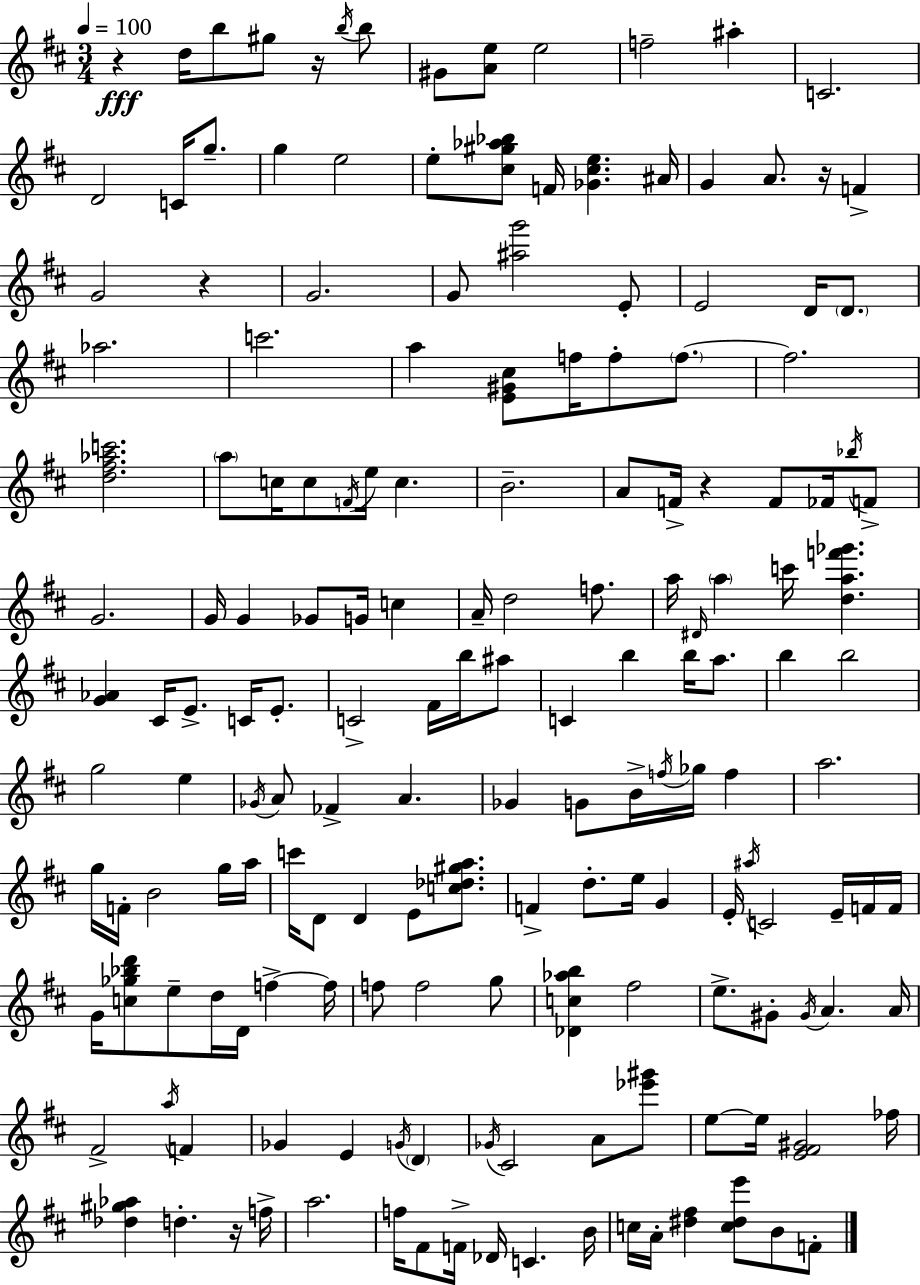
X:1
T:
M:3/4
L:1/8
Q:1/4=100
K:D
!fff!z2 d/2 b ^g z/2 {/b/2} b | ^G [Ae] e4 | !tenuto!=f4 .^a2 | =C6 |
D4 =C/2 !tenuto!g3/2 | g2 e4 | .e [c^g_a_b] =F/2 [_Gce]3 ^A/2 | G2 A3/2 z/2 !accent!=F2 |
G4 z2 | G6 | G [^ag']4 .E | E4 D/2 D3/2 |
_a6 | =c'6 | a2 [E^Gc] =f/2 .=f =f3/2- | =f6 |
[df_a=c']6 | a =c/2 =c {/=F/2} e/2 =c3 | !tenuto!B6 | A !accent!=F/2 z2 =F _F/2 {/_b/2} !accent!=F |
G6 | G/2 G2 _G =G/2 =c2 | !tenuto!A/2 d4 =f3/2 | a/2 {^D/2} a2 =c'/2 [=da=f'_g']3 |
[G_A]2 C/2 !accent!E3/2 =C/2 .E3/2 | !accent!=C4 F/2 b/2 ^a | =C2 b2 b/2 a3/2 | b2 b4 |
g4 e2 | {/_G/2} A !accent!_F2 A3 | _G2 =G !accent!B/2 {/=f/2} _g/2 =f2 | a6 |
g/2 .=F/2 B4 g/2 a/2 | =c'/2 D D2 E [=c_d^ga]3/2 | !accent!=F2 .d3/2 e/2 G2 | .E/2 {/^a/2} =C4 !tenuto!E/2 =F/2 =F/2 |
G/2 [=c_g_bd'] !tenuto!e d/2 D/2 !accent!=f2- =f/2 | =f =f4 g | [_D=c_ab]2 f4 | !accent!e3/2 .^G {/^G/2} A3 A/2 |
!accent!F4 {/a/2} =F2 | _G2 E2 {/=G/2} D2 | {/_G/2} C4 A [_e'^g'] | e- e/2 [EF^G]4 _f/2 |
[_d^g_a]2 .=d3 z/2 !accent!=f/2 | a6 | =f/2 ^F !accent!=F/2 _D/2 =C3 B/2 | =c/2 .A/2 [^df]2 [=c^de'] B .=F |]